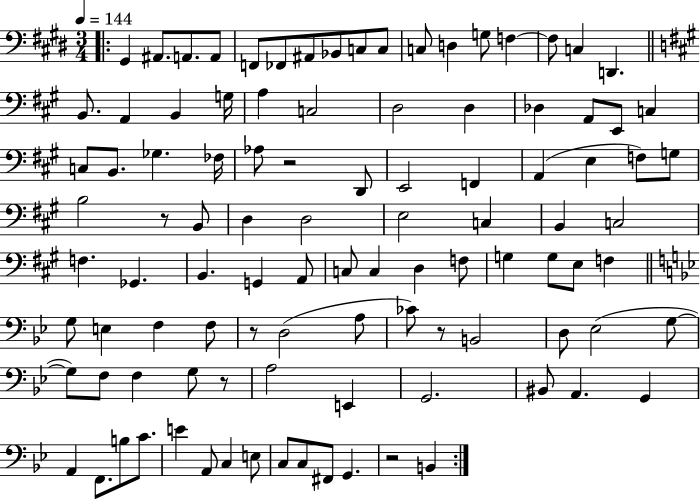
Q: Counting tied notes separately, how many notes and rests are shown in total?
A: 102